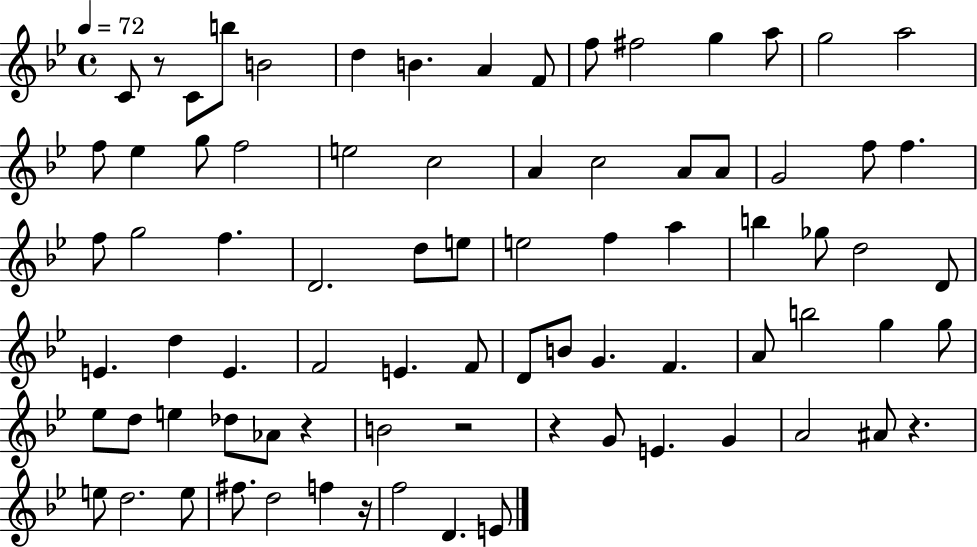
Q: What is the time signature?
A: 4/4